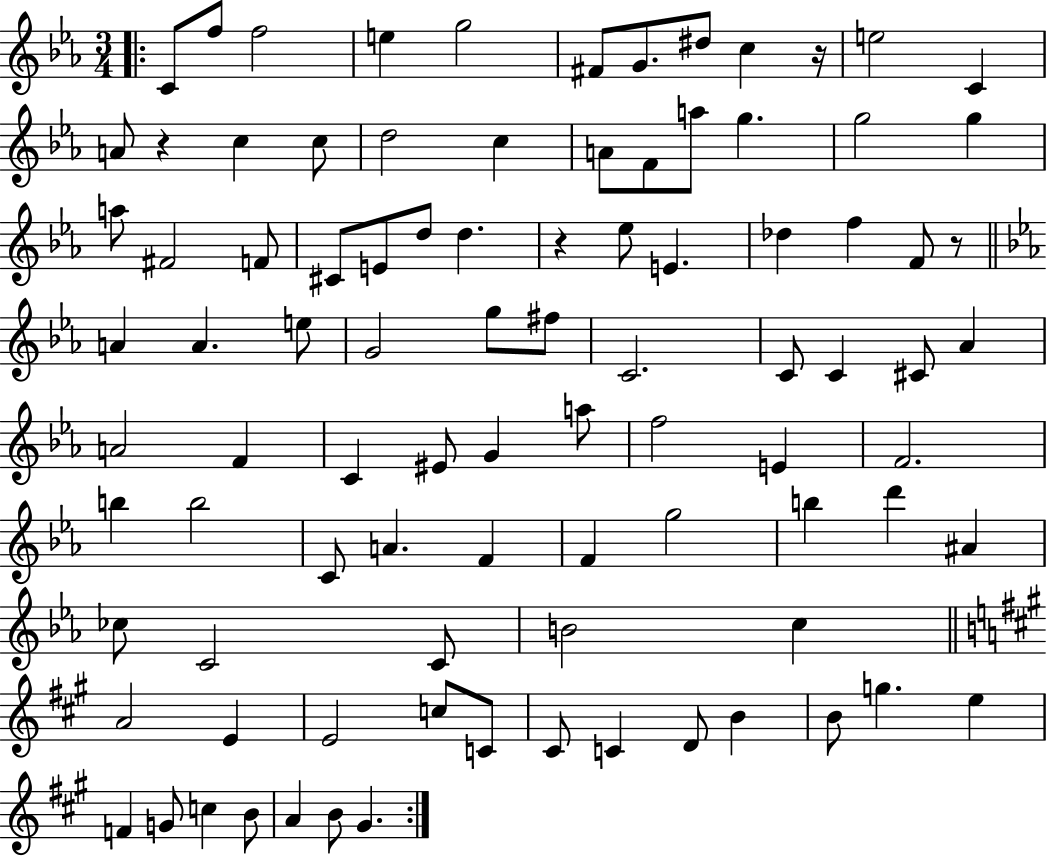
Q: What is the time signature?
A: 3/4